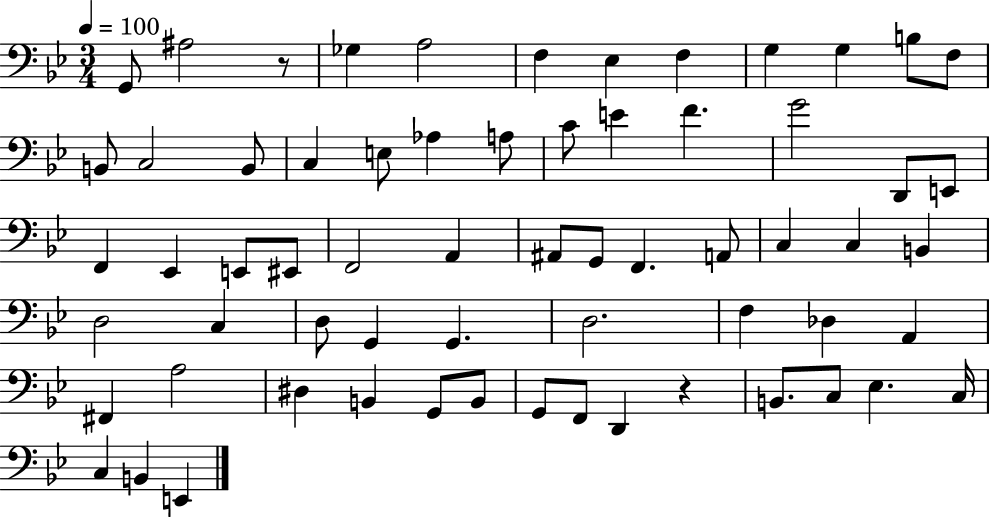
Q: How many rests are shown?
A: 2